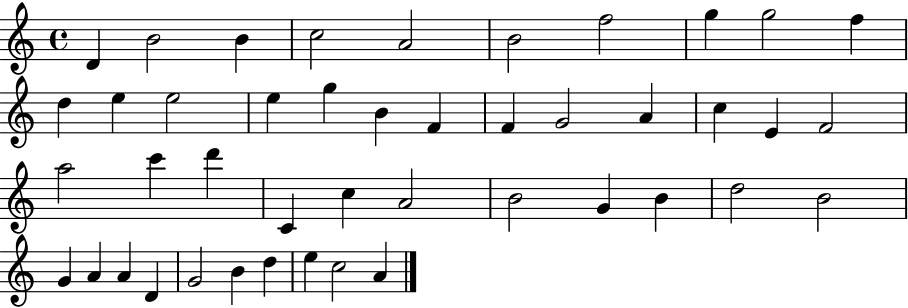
{
  \clef treble
  \time 4/4
  \defaultTimeSignature
  \key c \major
  d'4 b'2 b'4 | c''2 a'2 | b'2 f''2 | g''4 g''2 f''4 | \break d''4 e''4 e''2 | e''4 g''4 b'4 f'4 | f'4 g'2 a'4 | c''4 e'4 f'2 | \break a''2 c'''4 d'''4 | c'4 c''4 a'2 | b'2 g'4 b'4 | d''2 b'2 | \break g'4 a'4 a'4 d'4 | g'2 b'4 d''4 | e''4 c''2 a'4 | \bar "|."
}